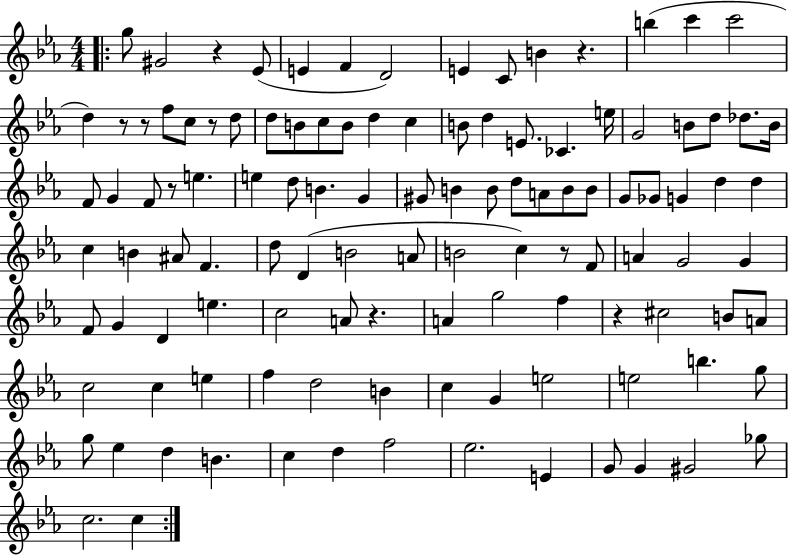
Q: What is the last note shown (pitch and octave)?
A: C5